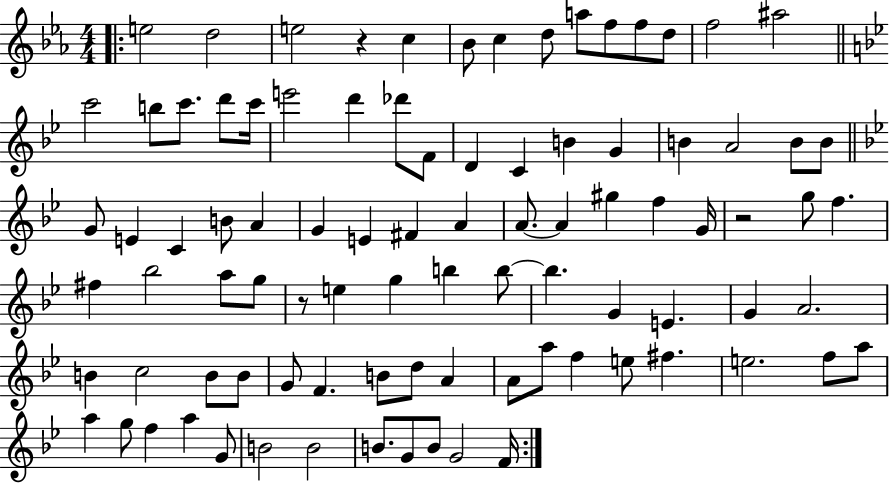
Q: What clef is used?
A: treble